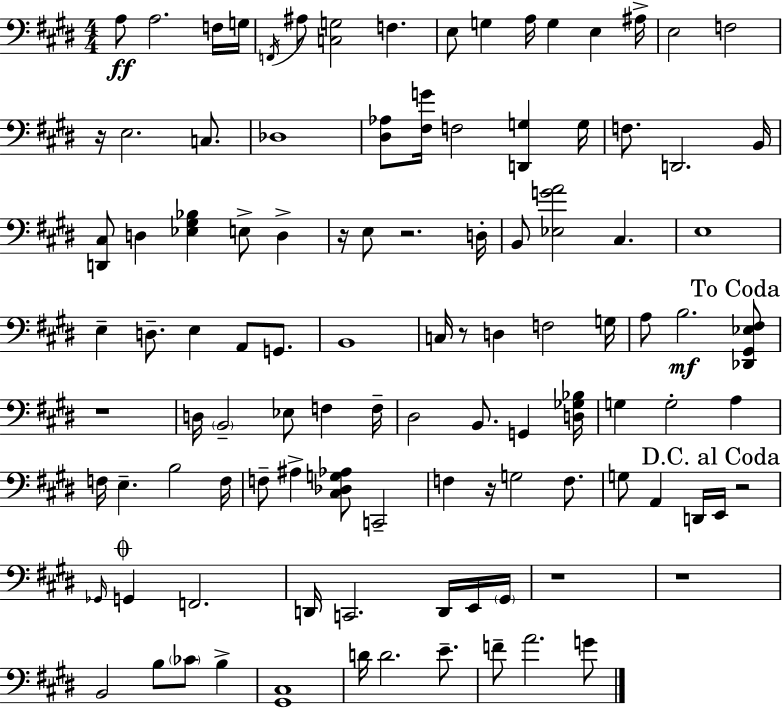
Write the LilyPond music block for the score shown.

{
  \clef bass
  \numericTimeSignature
  \time 4/4
  \key e \major
  a8\ff a2. f16 g16 | \acciaccatura { f,16 } ais8 <c g>2 f4. | e8 g4 a16 g4 e4 ais16-> | e2 f2 | \break r16 e2. c8. | des1 | <dis aes>8 <fis g'>16 f2 <d, g>4 g16 | f8. d,2. b,16 | \break <d, cis>8 d4 <ees gis bes>4 e8-> d4-> | r16 e8 r2. d16-. | b,8 <ees g' a'>2 cis4. | e1 | \break e4-- d8.-- e4 a,8 g,8. | b,1 | c16 r8 d4 f2 g16 | a8 b2.\mf <des, gis, ees fis>8 | \break \once \override Score.RehearsalMark.break-visibility = #begin-of-line-invisible \once \override Score.RehearsalMark.self-alignment-X = #RIGHT \mark "To Coda" r1 | d16 \parenthesize b,2-- ees8 f4 f16-- | dis2 b,8. g,4 <d ges bes>16 | g4 g2-. a4 | \break f16 e4.-- b2 f16 | f8-- ais4-> <cis des g aes>8 c,2-- | f4 r16 g2 f8. | g8 a,4 d,16 e,16 r2 | \break \once \override Score.RehearsalMark.break-visibility = #begin-of-line-invisible \once \override Score.RehearsalMark.self-alignment-X = #RIGHT \mark "D.C. al Coda" \grace { ges,16 } <>^\markup { \musicglyph "scripts.coda" } g,4 f,2. | d,16 c,2. d,16 e,16 \parenthesize gis,16 | r1 | r1 | \break b,2 b8 \parenthesize ces'8 b4-> | <gis, cis>1 | d'16 d'2. e'8.-- | f'8-- a'2. g'8 | \break \bar "|."
}